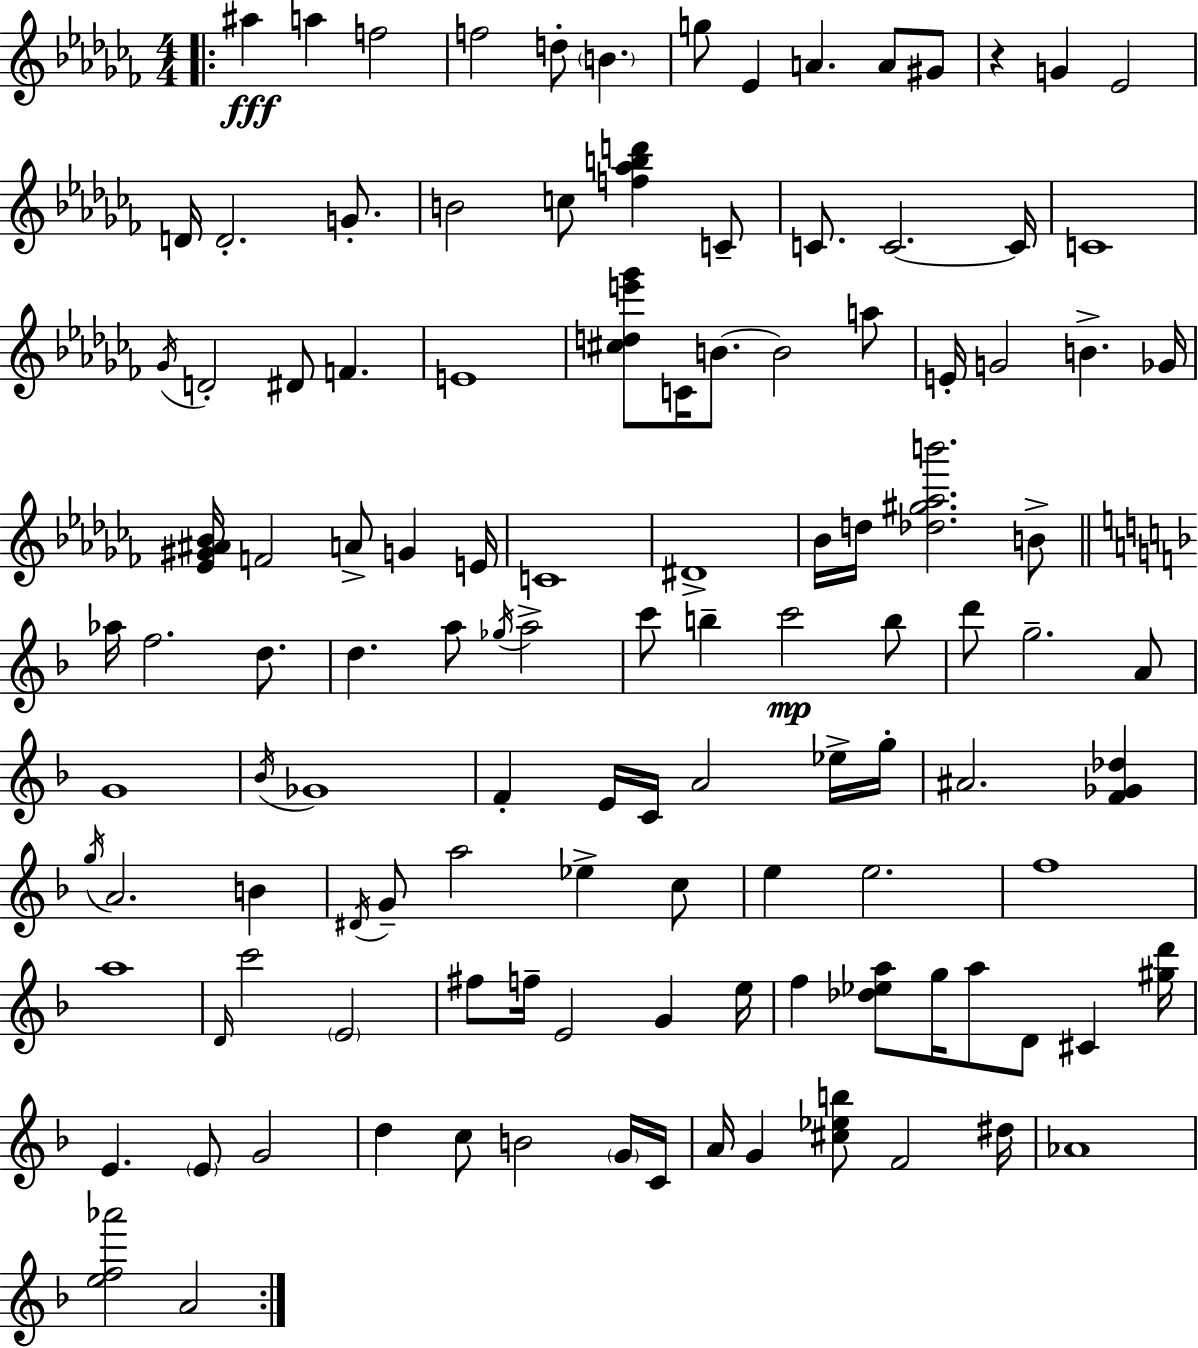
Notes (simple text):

A#5/q A5/q F5/h F5/h D5/e B4/q. G5/e Eb4/q A4/q. A4/e G#4/e R/q G4/q Eb4/h D4/s D4/h. G4/e. B4/h C5/e [F5,Ab5,B5,D6]/q C4/e C4/e. C4/h. C4/s C4/w {Gb4/s} D4/h D#4/e F4/q. E4/w [C#5,D5,E6,Gb6]/e C4/s B4/e. B4/h A5/e E4/s G4/h B4/q. Gb4/s [Eb4,G#4,A#4,Bb4]/s F4/h A4/e G4/q E4/s C4/w D#4/w Bb4/s D5/s [Db5,G#5,Ab5,B6]/h. B4/e Ab5/s F5/h. D5/e. D5/q. A5/e {Gb5/s} A5/h C6/e B5/q C6/h B5/e D6/e G5/h. A4/e G4/w {Bb4/s} Gb4/w F4/q E4/s C4/s A4/h Eb5/s G5/s A#4/h. [F4,Gb4,Db5]/q {G5/s} A4/h. B4/q {D#4/s} G4/e A5/h Eb5/q C5/e E5/q E5/h. F5/w A5/w {D4/s} C6/h E4/h F#5/e F5/s E4/h G4/q E5/s F5/q [Db5,Eb5,A5]/e G5/s A5/e D4/e C#4/q [G#5,D6]/s E4/q. E4/e G4/h D5/q C5/e B4/h G4/s C4/s A4/s G4/q [C#5,Eb5,B5]/e F4/h D#5/s Ab4/w [E5,F5,Ab6]/h A4/h